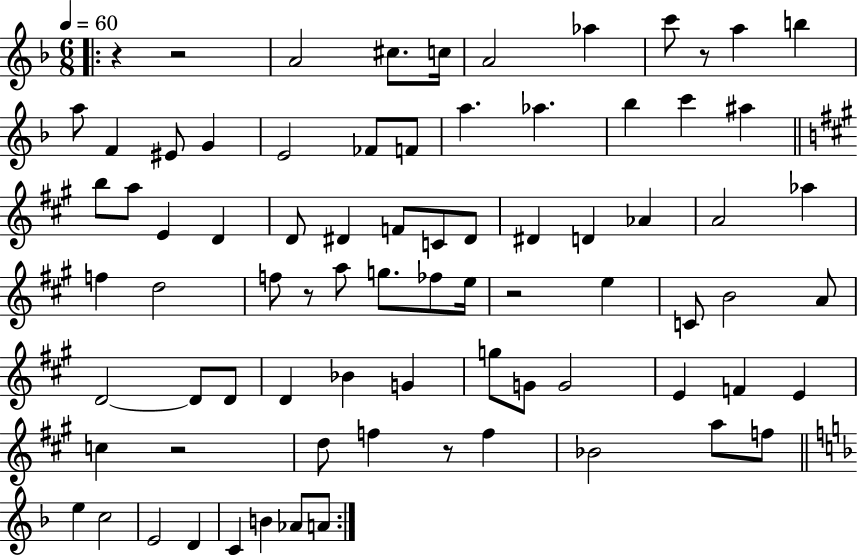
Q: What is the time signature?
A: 6/8